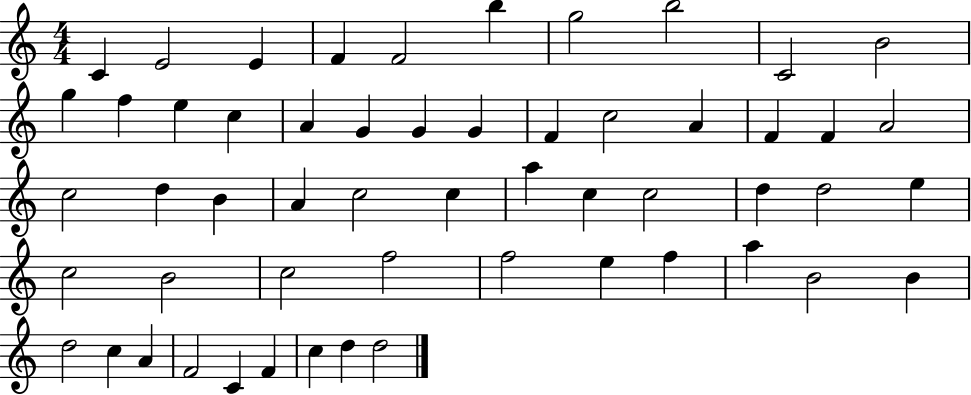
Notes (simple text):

C4/q E4/h E4/q F4/q F4/h B5/q G5/h B5/h C4/h B4/h G5/q F5/q E5/q C5/q A4/q G4/q G4/q G4/q F4/q C5/h A4/q F4/q F4/q A4/h C5/h D5/q B4/q A4/q C5/h C5/q A5/q C5/q C5/h D5/q D5/h E5/q C5/h B4/h C5/h F5/h F5/h E5/q F5/q A5/q B4/h B4/q D5/h C5/q A4/q F4/h C4/q F4/q C5/q D5/q D5/h